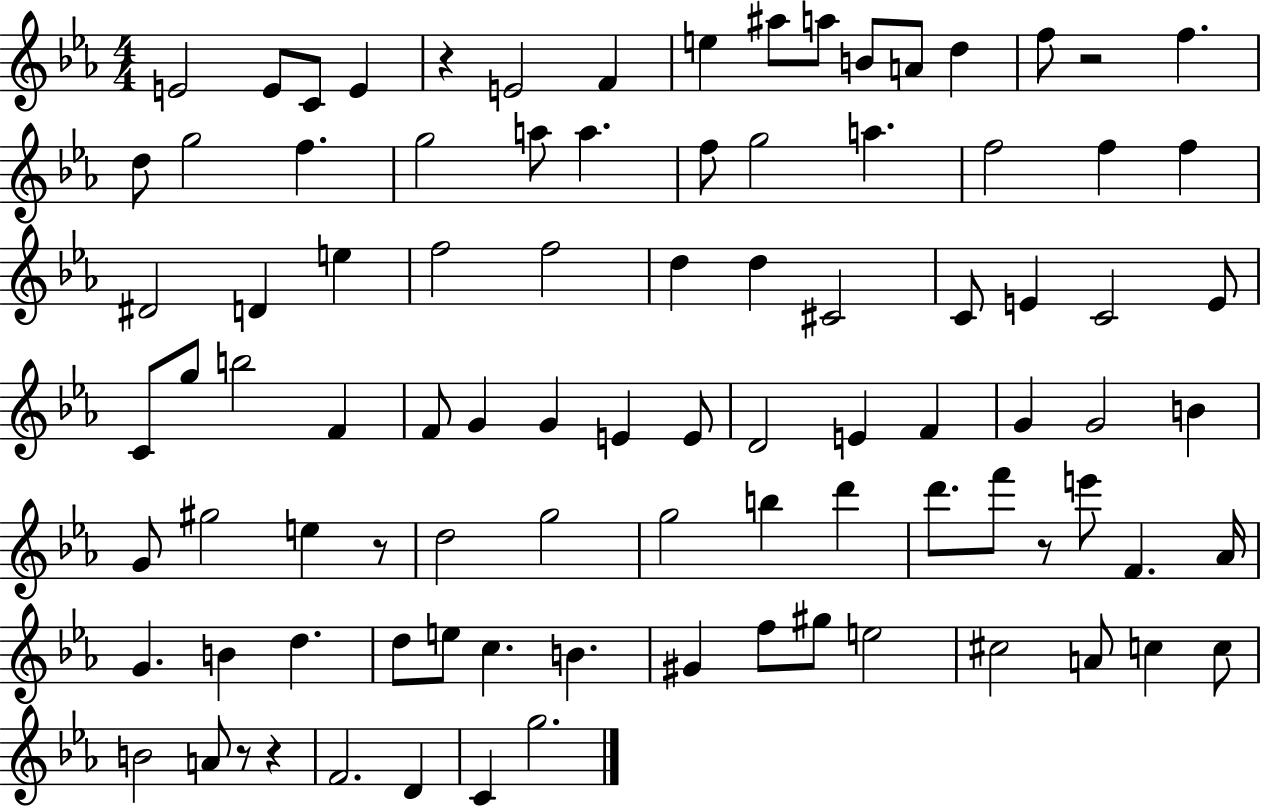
X:1
T:
M:4/4
L:1/8
K:Eb
=E4 =E C =E2 | z2 =E4 F2 | =e2 ^a =a =B =A d2 | f z4 f3 |
d g4 f3 | g4 =a =a3 | f g4 =a3 | f4 f2 f2 |
^D4 =D2 =e2 | f4 f4 | d2 d2 ^C4 | C =E2 C4 =E |
C g =b4 F2 | F G2 G2 =E2 =E | D4 =E2 F2 | G2 G4 =B2 |
G ^g4 =e2 z | d4 g4 | g4 =b2 d'2 | d'3/2 f' z =e' F3 A/2 |
G3 =B2 d3 | d =e c3 =B3 | ^G2 f ^g =e4 | ^c4 =A =c2 =c |
=B4 =A z z2 | F6 D2 | C2 g6 |]